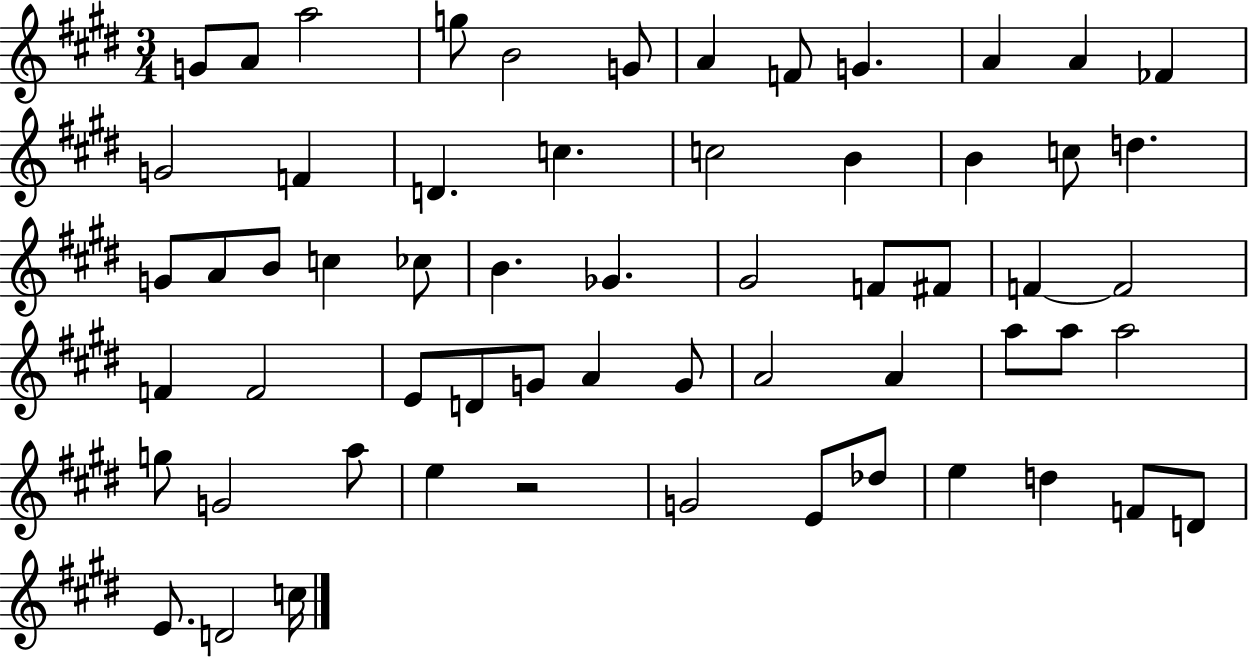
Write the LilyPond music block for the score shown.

{
  \clef treble
  \numericTimeSignature
  \time 3/4
  \key e \major
  g'8 a'8 a''2 | g''8 b'2 g'8 | a'4 f'8 g'4. | a'4 a'4 fes'4 | \break g'2 f'4 | d'4. c''4. | c''2 b'4 | b'4 c''8 d''4. | \break g'8 a'8 b'8 c''4 ces''8 | b'4. ges'4. | gis'2 f'8 fis'8 | f'4~ f'2 | \break f'4 f'2 | e'8 d'8 g'8 a'4 g'8 | a'2 a'4 | a''8 a''8 a''2 | \break g''8 g'2 a''8 | e''4 r2 | g'2 e'8 des''8 | e''4 d''4 f'8 d'8 | \break e'8. d'2 c''16 | \bar "|."
}